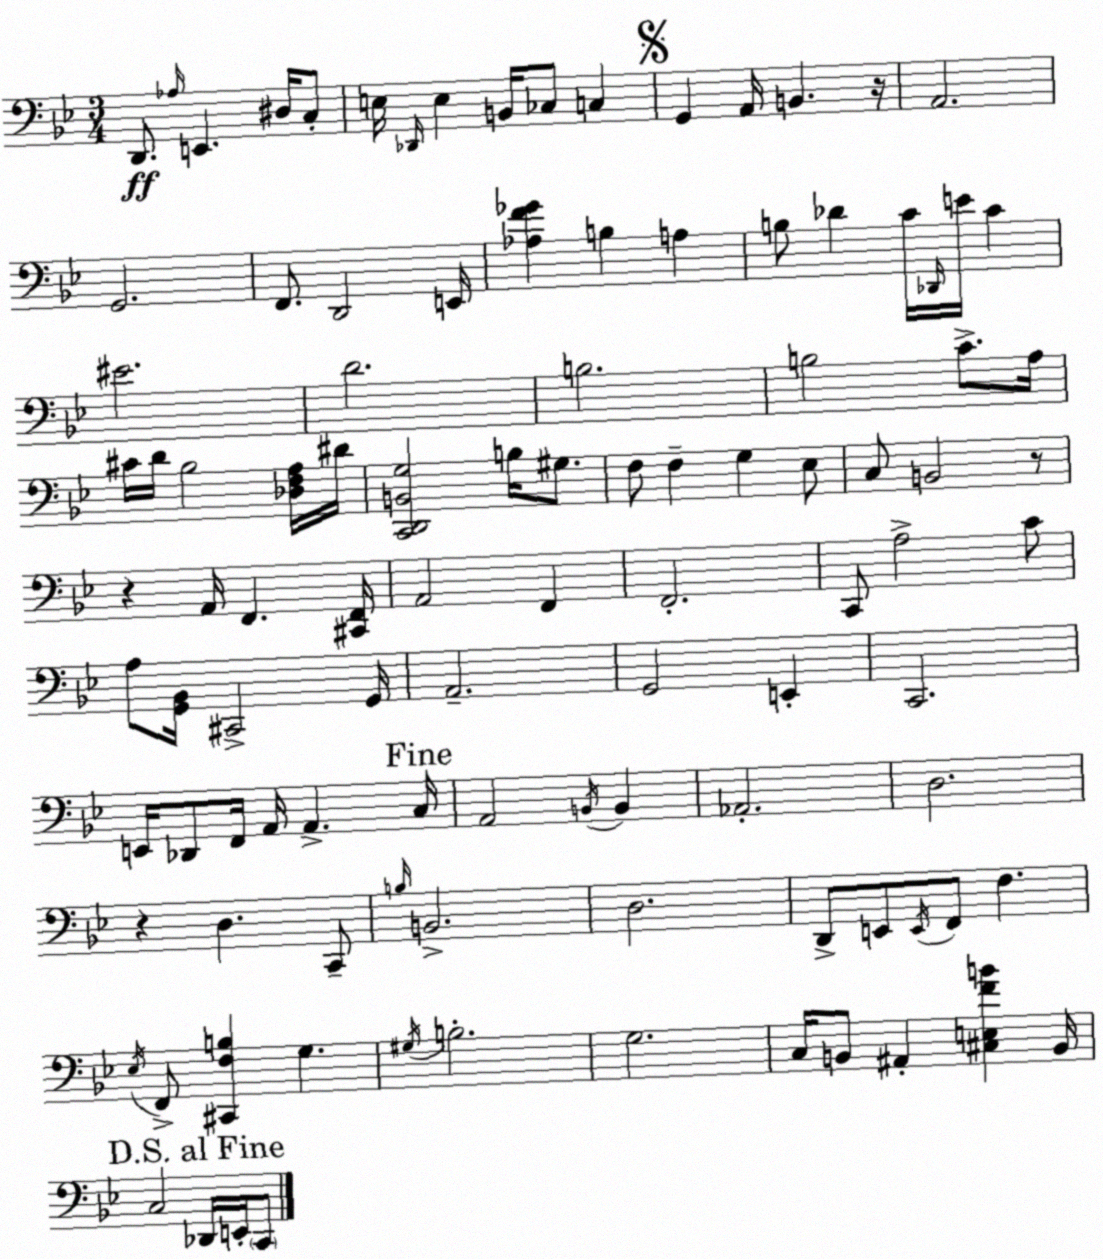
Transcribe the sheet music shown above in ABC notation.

X:1
T:
M:3/4
L:1/8
K:Bb clef=bass
!ff!D,,3/2 {_A,/2} =E,,3 ^D,/2 .C, | =E,/2 {_D,,/2} =E,2 =B,,/2 _C, =C,2 !segno!| G,,2 A,,/2 =B,,3 z/2 | A,,6 |
G,,6 | F,,3/2 D,,4 =E,,/2 | [_A,F_G]2 =B,2 =A,2 | =B, _D2 C/2 {_D,,/2} =E/2 C2 |
^E6 | D6 | =B,6 | =B,4 !accent!C3/2 A,/2 |
^C/2 D/2 B,4 [_D,F,A,]/2 ^D/2 | [C,,D,,=B,,G,]4 =B,/2 ^G,3/2 | F, !tenuto!F,2 G,2 E, | C, =B,,4 z |
z2 A,,/2 F,,3 [^C,,F,,]/2 | A,,4 F,,2 | .F,,6 | C,, !accent!A,4 C |
A, [G,,B,,]/2 !accent!^C,,4 G,,/2 | !tenuto!A,,6 | G,,4 .=E,,2 | C,,6 |
=E,,/2 _D,, F,,/2 A,,/2 !accent!A,,3 C,/2 "^Fine"| A,,4 {/=B,,/2} =B,,2 | ._A,,6 | D,6 |
z2 D,3 !tenuto!C,, | {=B,/2} !accent!=B,,6 | D,6 | !accent!D,, =E,, {/=E,,/2} F,, F,3 |
{/E,/2} !accent!F,, [^C,,F,=B,]2 G,3 | {/^G,/2} .=B,6 | G,6 | C,/2 =B,, .^A,,2 [^C,=E,F=B]2 =B,,/2 |
C,4 _D,,/2 .=E,,/2 C,, "^D.S. al Fine"|]